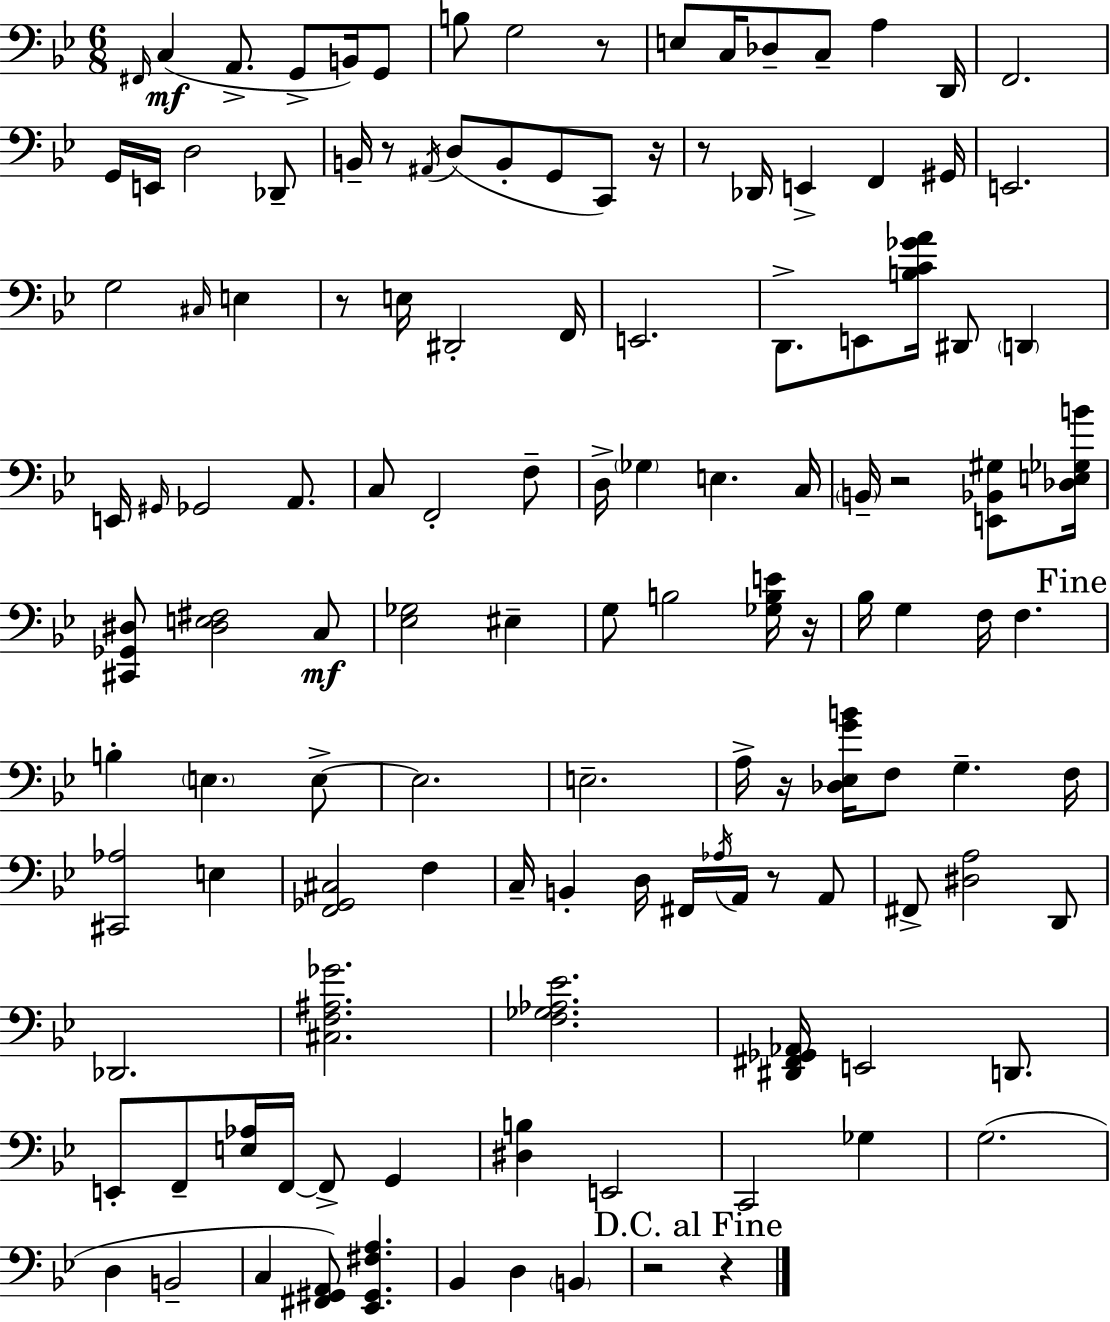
{F#2/s} C3/q A2/e. G2/e B2/s G2/e B3/e G3/h R/e E3/e C3/s Db3/e C3/e A3/q D2/s F2/h. G2/s E2/s D3/h Db2/e B2/s R/e {A#2/s} D3/e B2/e G2/e C2/e R/s R/e Db2/s E2/q F2/q G#2/s E2/h. G3/h {C#3/s} E3/q R/e E3/s D#2/h F2/s E2/h. D2/e. E2/e [B3,C4,Gb4,A4]/s D#2/e D2/q E2/s {G#2/s} Gb2/h A2/e. C3/e F2/h F3/e D3/s Gb3/q E3/q. C3/s B2/s R/h [E2,Bb2,G#3]/e [Db3,E3,Gb3,B4]/s [C#2,Gb2,D#3]/e [D#3,E3,F#3]/h C3/e [Eb3,Gb3]/h E#3/q G3/e B3/h [Gb3,B3,E4]/s R/s Bb3/s G3/q F3/s F3/q. B3/q E3/q. E3/e E3/h. E3/h. A3/s R/s [Db3,Eb3,G4,B4]/s F3/e G3/q. F3/s [C#2,Ab3]/h E3/q [F2,Gb2,C#3]/h F3/q C3/s B2/q D3/s F#2/s {Ab3/s} A2/s R/e A2/e F#2/e [D#3,A3]/h D2/e Db2/h. [C#3,F3,A#3,Gb4]/h. [F3,Gb3,Ab3,Eb4]/h. [D#2,F#2,Gb2,Ab2]/s E2/h D2/e. E2/e F2/e [E3,Ab3]/s F2/s F2/e G2/q [D#3,B3]/q E2/h C2/h Gb3/q G3/h. D3/q B2/h C3/q [F#2,G#2,A2]/e [Eb2,G#2,F#3,A3]/q. Bb2/q D3/q B2/q R/h R/q